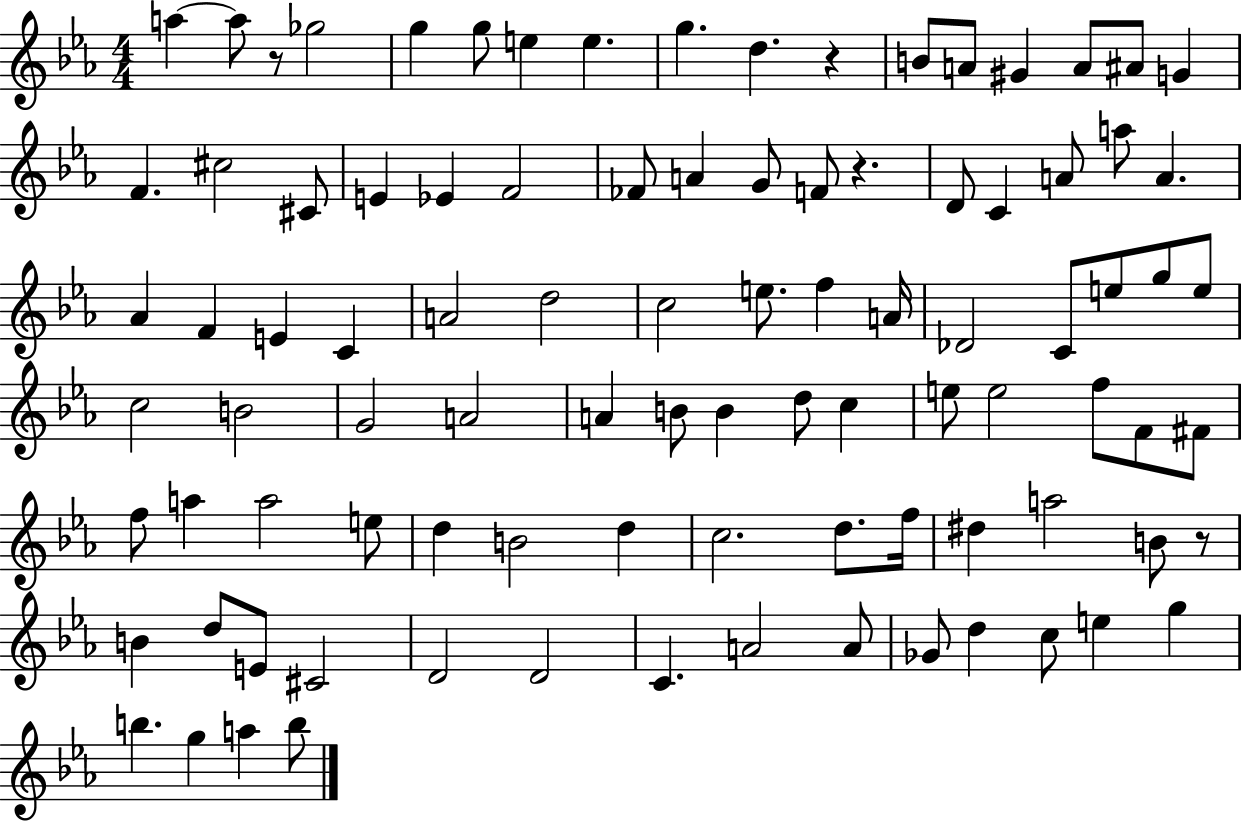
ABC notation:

X:1
T:
M:4/4
L:1/8
K:Eb
=a2- =a z _g4 | g2 g =e2 =e3 | g3 d3 z2 | =B =A ^G2 =A ^A =G2 |
F3 ^c4 ^C | =E2 _E2 F4 | _F =A2 G =F z3 | D C2 =A =a =A3 |
A2 F2 =E2 C2 | =A4 d4 | c4 =e3/2 f2 =A/2 | _D4 C =e g =e |
c4 =B4 | G4 =A4 | =A2 =B =B2 d c2 | =e =e4 f F ^F |
f =a2 =a4 =e | d2 =B4 d2 | c6 d3/2 f/2 | ^d2 =a4 =B z |
=B2 d =E ^C4 | D4 D4 | C3 =A4 =A | _G d2 c =e2 =g2 |
=b3 g2 =a2 =b |]